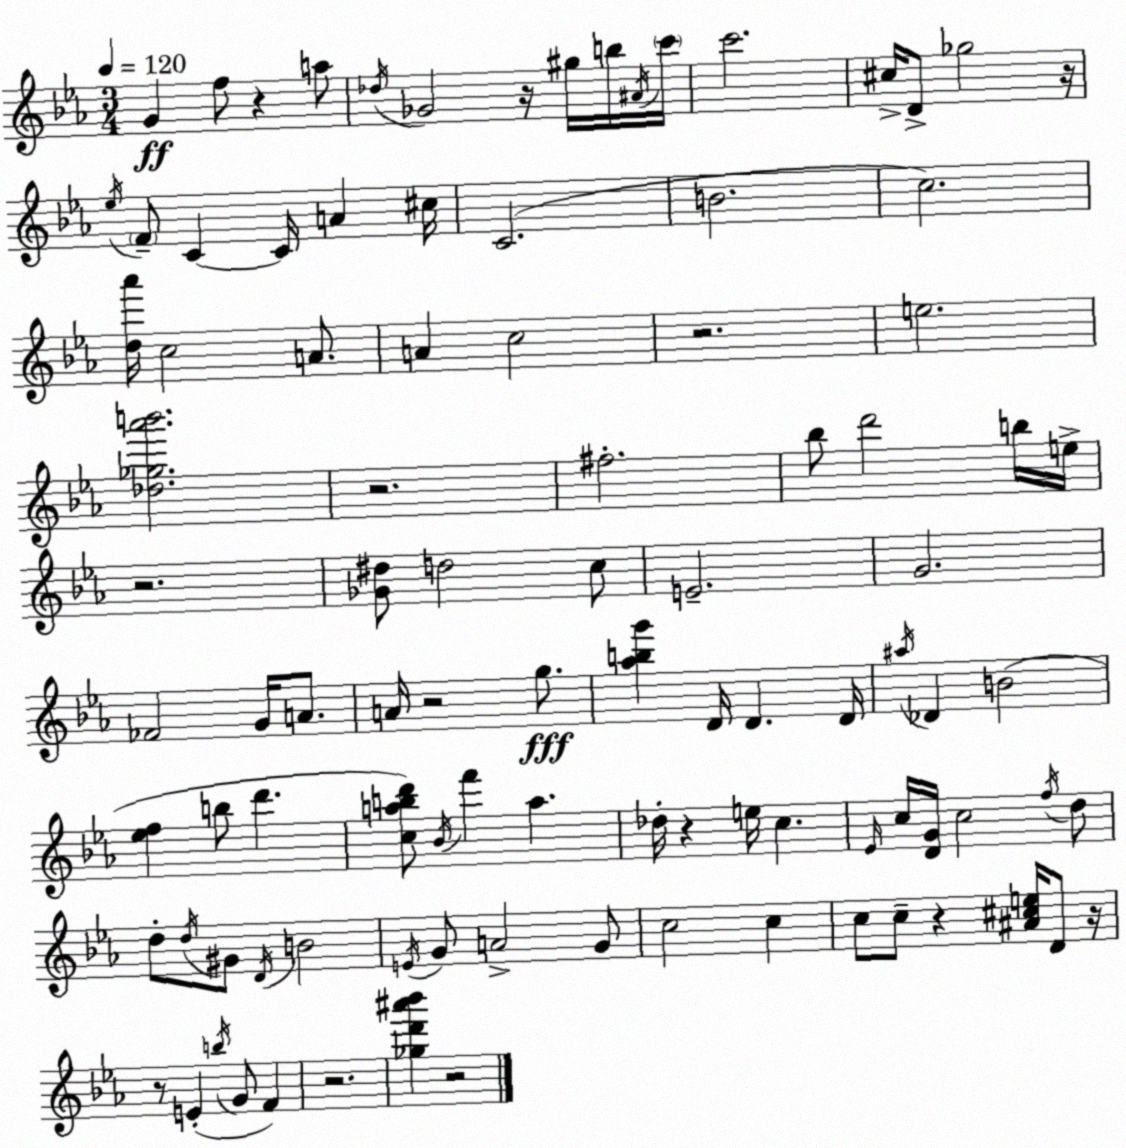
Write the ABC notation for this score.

X:1
T:
M:3/4
L:1/8
Q:1/4=120
K:Eb
!ff!G2 f z2 =a | {/_d/2} _G4 z/2 ^g/2 =b/2 {/^A/2} c'/2 | c'6 | !accent!^c/2 !accent!D _g4 z/2 |
{/e/2} !tenuto!F C2- C/2 =A2 ^c/2 | (C6 | =B6 | c6) |
[da']/2 c4 =A3/2 | =A2 c4 | z6 | =e6 |
[_d_ga'=b']6 | z6 | .^f6 | b d'4 =b/2 !accent!=e/2 |
z6 | [_G^d] =d4 c | !tenuto!=E6 | G6 |
_F4 G/2 =A3/2 | =A/2 z4 !fff!g3/2 | [a=bg']2 D/2 D3 D/2 | {/^a/2} _D2 (=B4 |
[ef]2 =b d'3 | [c=a=bd']) {/_B/2} f'2 =a3 | ._d/2 z2 =e/2 c3 | {E/2} c/2 [DG]/2 c4 {/f/2} d |
.d {/d/2} ^G {/D/2} =B4 | {/=E/2} G !accent!=A4 G | c4 c2 | c !tenuto!c z2 [^A^c=e]/2 D z/2 |
z (.=E2 {/=b/2} G F2) | z6 | [_gd'^a'b']2 z4 |]